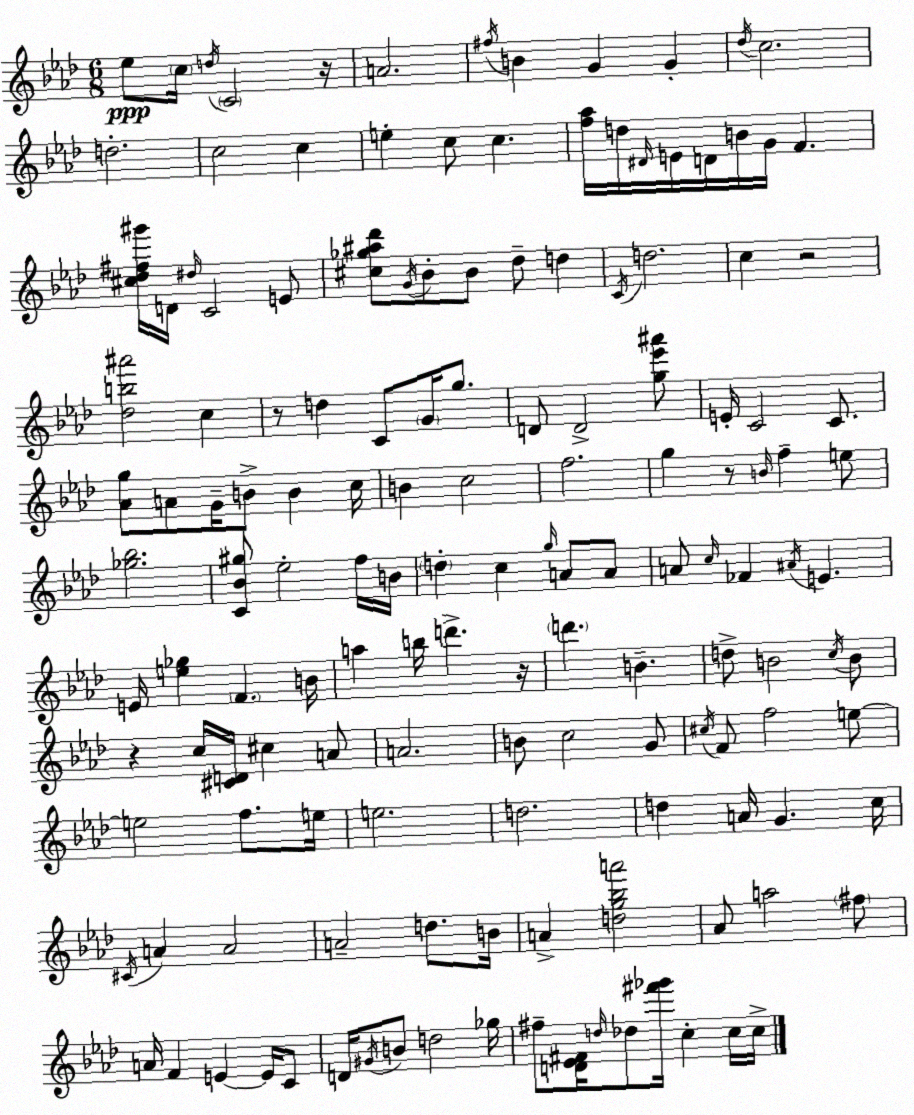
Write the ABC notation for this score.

X:1
T:
M:6/8
L:1/8
K:Fm
!ppp!e c/2 {/=d/2} C4 z/2 | =A6 | {/^f/2} =B2 G2 .G2 | {/d/2} c6 |
.=d6 | c4 c2 | .=e2 c c3 | [fa]/2 =d/2 {^D/2} =E/2 =D/2 =B/2 G/2 F3 |
[^cd^f^g']/2 =D/2 {^d/2} =C4 =E | [^c_g^ad'] {/=G/2} .B B !tenuto!d =d2 | {/C/2} =d6 | c2 z4 |
[d=b^a']4 c2 | z =d2 C G/2 g3/2 | =D !accent!=D4 [ge'^a'] | .=E/2 C4 C3/2 |
[Ag] =A !tenuto!G/2 !accent!=B =B2 c/2 | =B2 c4 | f6 | g2 z {=B/2} !tenuto!f2 =e |
[_gb]6 | [CB^g] .e4 f/2 =B/2 | .=d2 c2 {g/2} =A =A | =A {c/2} _F2 {/^A/2} =E3 |
=E/2 [=e_g]2 F3 =B/2 | =a2 =b/2 !accent!=d'3 z/2 | =d'3 !tenuto!=B3 | !accent!=d =B4 {/c/2} =B |
z2 c/2 [^C=D]/2 ^c2 =A | =A6 | =B c4 G | {/^c/2} F f4 =e- |
=e4 f3/2 =e/2 | =e6 | =d6 | =d2 =A/2 G3 c/2 |
{/^C/2} =A2 =A4 | !tenuto!=A4 =d3/2 =B/2 | !accent!=A2 [=dgb=a']4 | A =a4 ^f |
=A/2 F2 =E2- =E/2 C | =D/2 {/^G/2} =B =d4 _g/2 | !tenuto!^f [=DE^F]/2 {=d/2} _d [^f'_g']/2 .c2 c/2 !accent!c/2 |]